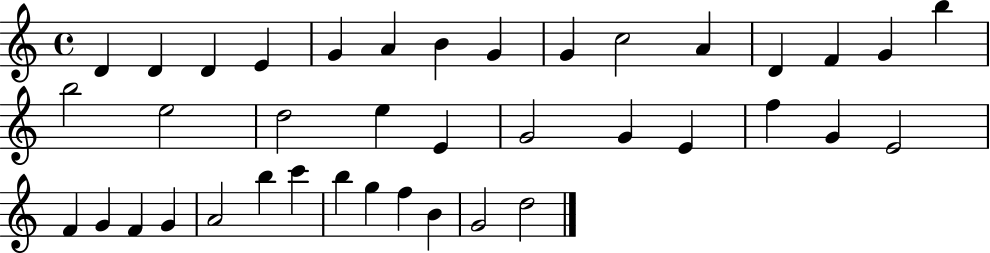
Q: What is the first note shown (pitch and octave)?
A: D4